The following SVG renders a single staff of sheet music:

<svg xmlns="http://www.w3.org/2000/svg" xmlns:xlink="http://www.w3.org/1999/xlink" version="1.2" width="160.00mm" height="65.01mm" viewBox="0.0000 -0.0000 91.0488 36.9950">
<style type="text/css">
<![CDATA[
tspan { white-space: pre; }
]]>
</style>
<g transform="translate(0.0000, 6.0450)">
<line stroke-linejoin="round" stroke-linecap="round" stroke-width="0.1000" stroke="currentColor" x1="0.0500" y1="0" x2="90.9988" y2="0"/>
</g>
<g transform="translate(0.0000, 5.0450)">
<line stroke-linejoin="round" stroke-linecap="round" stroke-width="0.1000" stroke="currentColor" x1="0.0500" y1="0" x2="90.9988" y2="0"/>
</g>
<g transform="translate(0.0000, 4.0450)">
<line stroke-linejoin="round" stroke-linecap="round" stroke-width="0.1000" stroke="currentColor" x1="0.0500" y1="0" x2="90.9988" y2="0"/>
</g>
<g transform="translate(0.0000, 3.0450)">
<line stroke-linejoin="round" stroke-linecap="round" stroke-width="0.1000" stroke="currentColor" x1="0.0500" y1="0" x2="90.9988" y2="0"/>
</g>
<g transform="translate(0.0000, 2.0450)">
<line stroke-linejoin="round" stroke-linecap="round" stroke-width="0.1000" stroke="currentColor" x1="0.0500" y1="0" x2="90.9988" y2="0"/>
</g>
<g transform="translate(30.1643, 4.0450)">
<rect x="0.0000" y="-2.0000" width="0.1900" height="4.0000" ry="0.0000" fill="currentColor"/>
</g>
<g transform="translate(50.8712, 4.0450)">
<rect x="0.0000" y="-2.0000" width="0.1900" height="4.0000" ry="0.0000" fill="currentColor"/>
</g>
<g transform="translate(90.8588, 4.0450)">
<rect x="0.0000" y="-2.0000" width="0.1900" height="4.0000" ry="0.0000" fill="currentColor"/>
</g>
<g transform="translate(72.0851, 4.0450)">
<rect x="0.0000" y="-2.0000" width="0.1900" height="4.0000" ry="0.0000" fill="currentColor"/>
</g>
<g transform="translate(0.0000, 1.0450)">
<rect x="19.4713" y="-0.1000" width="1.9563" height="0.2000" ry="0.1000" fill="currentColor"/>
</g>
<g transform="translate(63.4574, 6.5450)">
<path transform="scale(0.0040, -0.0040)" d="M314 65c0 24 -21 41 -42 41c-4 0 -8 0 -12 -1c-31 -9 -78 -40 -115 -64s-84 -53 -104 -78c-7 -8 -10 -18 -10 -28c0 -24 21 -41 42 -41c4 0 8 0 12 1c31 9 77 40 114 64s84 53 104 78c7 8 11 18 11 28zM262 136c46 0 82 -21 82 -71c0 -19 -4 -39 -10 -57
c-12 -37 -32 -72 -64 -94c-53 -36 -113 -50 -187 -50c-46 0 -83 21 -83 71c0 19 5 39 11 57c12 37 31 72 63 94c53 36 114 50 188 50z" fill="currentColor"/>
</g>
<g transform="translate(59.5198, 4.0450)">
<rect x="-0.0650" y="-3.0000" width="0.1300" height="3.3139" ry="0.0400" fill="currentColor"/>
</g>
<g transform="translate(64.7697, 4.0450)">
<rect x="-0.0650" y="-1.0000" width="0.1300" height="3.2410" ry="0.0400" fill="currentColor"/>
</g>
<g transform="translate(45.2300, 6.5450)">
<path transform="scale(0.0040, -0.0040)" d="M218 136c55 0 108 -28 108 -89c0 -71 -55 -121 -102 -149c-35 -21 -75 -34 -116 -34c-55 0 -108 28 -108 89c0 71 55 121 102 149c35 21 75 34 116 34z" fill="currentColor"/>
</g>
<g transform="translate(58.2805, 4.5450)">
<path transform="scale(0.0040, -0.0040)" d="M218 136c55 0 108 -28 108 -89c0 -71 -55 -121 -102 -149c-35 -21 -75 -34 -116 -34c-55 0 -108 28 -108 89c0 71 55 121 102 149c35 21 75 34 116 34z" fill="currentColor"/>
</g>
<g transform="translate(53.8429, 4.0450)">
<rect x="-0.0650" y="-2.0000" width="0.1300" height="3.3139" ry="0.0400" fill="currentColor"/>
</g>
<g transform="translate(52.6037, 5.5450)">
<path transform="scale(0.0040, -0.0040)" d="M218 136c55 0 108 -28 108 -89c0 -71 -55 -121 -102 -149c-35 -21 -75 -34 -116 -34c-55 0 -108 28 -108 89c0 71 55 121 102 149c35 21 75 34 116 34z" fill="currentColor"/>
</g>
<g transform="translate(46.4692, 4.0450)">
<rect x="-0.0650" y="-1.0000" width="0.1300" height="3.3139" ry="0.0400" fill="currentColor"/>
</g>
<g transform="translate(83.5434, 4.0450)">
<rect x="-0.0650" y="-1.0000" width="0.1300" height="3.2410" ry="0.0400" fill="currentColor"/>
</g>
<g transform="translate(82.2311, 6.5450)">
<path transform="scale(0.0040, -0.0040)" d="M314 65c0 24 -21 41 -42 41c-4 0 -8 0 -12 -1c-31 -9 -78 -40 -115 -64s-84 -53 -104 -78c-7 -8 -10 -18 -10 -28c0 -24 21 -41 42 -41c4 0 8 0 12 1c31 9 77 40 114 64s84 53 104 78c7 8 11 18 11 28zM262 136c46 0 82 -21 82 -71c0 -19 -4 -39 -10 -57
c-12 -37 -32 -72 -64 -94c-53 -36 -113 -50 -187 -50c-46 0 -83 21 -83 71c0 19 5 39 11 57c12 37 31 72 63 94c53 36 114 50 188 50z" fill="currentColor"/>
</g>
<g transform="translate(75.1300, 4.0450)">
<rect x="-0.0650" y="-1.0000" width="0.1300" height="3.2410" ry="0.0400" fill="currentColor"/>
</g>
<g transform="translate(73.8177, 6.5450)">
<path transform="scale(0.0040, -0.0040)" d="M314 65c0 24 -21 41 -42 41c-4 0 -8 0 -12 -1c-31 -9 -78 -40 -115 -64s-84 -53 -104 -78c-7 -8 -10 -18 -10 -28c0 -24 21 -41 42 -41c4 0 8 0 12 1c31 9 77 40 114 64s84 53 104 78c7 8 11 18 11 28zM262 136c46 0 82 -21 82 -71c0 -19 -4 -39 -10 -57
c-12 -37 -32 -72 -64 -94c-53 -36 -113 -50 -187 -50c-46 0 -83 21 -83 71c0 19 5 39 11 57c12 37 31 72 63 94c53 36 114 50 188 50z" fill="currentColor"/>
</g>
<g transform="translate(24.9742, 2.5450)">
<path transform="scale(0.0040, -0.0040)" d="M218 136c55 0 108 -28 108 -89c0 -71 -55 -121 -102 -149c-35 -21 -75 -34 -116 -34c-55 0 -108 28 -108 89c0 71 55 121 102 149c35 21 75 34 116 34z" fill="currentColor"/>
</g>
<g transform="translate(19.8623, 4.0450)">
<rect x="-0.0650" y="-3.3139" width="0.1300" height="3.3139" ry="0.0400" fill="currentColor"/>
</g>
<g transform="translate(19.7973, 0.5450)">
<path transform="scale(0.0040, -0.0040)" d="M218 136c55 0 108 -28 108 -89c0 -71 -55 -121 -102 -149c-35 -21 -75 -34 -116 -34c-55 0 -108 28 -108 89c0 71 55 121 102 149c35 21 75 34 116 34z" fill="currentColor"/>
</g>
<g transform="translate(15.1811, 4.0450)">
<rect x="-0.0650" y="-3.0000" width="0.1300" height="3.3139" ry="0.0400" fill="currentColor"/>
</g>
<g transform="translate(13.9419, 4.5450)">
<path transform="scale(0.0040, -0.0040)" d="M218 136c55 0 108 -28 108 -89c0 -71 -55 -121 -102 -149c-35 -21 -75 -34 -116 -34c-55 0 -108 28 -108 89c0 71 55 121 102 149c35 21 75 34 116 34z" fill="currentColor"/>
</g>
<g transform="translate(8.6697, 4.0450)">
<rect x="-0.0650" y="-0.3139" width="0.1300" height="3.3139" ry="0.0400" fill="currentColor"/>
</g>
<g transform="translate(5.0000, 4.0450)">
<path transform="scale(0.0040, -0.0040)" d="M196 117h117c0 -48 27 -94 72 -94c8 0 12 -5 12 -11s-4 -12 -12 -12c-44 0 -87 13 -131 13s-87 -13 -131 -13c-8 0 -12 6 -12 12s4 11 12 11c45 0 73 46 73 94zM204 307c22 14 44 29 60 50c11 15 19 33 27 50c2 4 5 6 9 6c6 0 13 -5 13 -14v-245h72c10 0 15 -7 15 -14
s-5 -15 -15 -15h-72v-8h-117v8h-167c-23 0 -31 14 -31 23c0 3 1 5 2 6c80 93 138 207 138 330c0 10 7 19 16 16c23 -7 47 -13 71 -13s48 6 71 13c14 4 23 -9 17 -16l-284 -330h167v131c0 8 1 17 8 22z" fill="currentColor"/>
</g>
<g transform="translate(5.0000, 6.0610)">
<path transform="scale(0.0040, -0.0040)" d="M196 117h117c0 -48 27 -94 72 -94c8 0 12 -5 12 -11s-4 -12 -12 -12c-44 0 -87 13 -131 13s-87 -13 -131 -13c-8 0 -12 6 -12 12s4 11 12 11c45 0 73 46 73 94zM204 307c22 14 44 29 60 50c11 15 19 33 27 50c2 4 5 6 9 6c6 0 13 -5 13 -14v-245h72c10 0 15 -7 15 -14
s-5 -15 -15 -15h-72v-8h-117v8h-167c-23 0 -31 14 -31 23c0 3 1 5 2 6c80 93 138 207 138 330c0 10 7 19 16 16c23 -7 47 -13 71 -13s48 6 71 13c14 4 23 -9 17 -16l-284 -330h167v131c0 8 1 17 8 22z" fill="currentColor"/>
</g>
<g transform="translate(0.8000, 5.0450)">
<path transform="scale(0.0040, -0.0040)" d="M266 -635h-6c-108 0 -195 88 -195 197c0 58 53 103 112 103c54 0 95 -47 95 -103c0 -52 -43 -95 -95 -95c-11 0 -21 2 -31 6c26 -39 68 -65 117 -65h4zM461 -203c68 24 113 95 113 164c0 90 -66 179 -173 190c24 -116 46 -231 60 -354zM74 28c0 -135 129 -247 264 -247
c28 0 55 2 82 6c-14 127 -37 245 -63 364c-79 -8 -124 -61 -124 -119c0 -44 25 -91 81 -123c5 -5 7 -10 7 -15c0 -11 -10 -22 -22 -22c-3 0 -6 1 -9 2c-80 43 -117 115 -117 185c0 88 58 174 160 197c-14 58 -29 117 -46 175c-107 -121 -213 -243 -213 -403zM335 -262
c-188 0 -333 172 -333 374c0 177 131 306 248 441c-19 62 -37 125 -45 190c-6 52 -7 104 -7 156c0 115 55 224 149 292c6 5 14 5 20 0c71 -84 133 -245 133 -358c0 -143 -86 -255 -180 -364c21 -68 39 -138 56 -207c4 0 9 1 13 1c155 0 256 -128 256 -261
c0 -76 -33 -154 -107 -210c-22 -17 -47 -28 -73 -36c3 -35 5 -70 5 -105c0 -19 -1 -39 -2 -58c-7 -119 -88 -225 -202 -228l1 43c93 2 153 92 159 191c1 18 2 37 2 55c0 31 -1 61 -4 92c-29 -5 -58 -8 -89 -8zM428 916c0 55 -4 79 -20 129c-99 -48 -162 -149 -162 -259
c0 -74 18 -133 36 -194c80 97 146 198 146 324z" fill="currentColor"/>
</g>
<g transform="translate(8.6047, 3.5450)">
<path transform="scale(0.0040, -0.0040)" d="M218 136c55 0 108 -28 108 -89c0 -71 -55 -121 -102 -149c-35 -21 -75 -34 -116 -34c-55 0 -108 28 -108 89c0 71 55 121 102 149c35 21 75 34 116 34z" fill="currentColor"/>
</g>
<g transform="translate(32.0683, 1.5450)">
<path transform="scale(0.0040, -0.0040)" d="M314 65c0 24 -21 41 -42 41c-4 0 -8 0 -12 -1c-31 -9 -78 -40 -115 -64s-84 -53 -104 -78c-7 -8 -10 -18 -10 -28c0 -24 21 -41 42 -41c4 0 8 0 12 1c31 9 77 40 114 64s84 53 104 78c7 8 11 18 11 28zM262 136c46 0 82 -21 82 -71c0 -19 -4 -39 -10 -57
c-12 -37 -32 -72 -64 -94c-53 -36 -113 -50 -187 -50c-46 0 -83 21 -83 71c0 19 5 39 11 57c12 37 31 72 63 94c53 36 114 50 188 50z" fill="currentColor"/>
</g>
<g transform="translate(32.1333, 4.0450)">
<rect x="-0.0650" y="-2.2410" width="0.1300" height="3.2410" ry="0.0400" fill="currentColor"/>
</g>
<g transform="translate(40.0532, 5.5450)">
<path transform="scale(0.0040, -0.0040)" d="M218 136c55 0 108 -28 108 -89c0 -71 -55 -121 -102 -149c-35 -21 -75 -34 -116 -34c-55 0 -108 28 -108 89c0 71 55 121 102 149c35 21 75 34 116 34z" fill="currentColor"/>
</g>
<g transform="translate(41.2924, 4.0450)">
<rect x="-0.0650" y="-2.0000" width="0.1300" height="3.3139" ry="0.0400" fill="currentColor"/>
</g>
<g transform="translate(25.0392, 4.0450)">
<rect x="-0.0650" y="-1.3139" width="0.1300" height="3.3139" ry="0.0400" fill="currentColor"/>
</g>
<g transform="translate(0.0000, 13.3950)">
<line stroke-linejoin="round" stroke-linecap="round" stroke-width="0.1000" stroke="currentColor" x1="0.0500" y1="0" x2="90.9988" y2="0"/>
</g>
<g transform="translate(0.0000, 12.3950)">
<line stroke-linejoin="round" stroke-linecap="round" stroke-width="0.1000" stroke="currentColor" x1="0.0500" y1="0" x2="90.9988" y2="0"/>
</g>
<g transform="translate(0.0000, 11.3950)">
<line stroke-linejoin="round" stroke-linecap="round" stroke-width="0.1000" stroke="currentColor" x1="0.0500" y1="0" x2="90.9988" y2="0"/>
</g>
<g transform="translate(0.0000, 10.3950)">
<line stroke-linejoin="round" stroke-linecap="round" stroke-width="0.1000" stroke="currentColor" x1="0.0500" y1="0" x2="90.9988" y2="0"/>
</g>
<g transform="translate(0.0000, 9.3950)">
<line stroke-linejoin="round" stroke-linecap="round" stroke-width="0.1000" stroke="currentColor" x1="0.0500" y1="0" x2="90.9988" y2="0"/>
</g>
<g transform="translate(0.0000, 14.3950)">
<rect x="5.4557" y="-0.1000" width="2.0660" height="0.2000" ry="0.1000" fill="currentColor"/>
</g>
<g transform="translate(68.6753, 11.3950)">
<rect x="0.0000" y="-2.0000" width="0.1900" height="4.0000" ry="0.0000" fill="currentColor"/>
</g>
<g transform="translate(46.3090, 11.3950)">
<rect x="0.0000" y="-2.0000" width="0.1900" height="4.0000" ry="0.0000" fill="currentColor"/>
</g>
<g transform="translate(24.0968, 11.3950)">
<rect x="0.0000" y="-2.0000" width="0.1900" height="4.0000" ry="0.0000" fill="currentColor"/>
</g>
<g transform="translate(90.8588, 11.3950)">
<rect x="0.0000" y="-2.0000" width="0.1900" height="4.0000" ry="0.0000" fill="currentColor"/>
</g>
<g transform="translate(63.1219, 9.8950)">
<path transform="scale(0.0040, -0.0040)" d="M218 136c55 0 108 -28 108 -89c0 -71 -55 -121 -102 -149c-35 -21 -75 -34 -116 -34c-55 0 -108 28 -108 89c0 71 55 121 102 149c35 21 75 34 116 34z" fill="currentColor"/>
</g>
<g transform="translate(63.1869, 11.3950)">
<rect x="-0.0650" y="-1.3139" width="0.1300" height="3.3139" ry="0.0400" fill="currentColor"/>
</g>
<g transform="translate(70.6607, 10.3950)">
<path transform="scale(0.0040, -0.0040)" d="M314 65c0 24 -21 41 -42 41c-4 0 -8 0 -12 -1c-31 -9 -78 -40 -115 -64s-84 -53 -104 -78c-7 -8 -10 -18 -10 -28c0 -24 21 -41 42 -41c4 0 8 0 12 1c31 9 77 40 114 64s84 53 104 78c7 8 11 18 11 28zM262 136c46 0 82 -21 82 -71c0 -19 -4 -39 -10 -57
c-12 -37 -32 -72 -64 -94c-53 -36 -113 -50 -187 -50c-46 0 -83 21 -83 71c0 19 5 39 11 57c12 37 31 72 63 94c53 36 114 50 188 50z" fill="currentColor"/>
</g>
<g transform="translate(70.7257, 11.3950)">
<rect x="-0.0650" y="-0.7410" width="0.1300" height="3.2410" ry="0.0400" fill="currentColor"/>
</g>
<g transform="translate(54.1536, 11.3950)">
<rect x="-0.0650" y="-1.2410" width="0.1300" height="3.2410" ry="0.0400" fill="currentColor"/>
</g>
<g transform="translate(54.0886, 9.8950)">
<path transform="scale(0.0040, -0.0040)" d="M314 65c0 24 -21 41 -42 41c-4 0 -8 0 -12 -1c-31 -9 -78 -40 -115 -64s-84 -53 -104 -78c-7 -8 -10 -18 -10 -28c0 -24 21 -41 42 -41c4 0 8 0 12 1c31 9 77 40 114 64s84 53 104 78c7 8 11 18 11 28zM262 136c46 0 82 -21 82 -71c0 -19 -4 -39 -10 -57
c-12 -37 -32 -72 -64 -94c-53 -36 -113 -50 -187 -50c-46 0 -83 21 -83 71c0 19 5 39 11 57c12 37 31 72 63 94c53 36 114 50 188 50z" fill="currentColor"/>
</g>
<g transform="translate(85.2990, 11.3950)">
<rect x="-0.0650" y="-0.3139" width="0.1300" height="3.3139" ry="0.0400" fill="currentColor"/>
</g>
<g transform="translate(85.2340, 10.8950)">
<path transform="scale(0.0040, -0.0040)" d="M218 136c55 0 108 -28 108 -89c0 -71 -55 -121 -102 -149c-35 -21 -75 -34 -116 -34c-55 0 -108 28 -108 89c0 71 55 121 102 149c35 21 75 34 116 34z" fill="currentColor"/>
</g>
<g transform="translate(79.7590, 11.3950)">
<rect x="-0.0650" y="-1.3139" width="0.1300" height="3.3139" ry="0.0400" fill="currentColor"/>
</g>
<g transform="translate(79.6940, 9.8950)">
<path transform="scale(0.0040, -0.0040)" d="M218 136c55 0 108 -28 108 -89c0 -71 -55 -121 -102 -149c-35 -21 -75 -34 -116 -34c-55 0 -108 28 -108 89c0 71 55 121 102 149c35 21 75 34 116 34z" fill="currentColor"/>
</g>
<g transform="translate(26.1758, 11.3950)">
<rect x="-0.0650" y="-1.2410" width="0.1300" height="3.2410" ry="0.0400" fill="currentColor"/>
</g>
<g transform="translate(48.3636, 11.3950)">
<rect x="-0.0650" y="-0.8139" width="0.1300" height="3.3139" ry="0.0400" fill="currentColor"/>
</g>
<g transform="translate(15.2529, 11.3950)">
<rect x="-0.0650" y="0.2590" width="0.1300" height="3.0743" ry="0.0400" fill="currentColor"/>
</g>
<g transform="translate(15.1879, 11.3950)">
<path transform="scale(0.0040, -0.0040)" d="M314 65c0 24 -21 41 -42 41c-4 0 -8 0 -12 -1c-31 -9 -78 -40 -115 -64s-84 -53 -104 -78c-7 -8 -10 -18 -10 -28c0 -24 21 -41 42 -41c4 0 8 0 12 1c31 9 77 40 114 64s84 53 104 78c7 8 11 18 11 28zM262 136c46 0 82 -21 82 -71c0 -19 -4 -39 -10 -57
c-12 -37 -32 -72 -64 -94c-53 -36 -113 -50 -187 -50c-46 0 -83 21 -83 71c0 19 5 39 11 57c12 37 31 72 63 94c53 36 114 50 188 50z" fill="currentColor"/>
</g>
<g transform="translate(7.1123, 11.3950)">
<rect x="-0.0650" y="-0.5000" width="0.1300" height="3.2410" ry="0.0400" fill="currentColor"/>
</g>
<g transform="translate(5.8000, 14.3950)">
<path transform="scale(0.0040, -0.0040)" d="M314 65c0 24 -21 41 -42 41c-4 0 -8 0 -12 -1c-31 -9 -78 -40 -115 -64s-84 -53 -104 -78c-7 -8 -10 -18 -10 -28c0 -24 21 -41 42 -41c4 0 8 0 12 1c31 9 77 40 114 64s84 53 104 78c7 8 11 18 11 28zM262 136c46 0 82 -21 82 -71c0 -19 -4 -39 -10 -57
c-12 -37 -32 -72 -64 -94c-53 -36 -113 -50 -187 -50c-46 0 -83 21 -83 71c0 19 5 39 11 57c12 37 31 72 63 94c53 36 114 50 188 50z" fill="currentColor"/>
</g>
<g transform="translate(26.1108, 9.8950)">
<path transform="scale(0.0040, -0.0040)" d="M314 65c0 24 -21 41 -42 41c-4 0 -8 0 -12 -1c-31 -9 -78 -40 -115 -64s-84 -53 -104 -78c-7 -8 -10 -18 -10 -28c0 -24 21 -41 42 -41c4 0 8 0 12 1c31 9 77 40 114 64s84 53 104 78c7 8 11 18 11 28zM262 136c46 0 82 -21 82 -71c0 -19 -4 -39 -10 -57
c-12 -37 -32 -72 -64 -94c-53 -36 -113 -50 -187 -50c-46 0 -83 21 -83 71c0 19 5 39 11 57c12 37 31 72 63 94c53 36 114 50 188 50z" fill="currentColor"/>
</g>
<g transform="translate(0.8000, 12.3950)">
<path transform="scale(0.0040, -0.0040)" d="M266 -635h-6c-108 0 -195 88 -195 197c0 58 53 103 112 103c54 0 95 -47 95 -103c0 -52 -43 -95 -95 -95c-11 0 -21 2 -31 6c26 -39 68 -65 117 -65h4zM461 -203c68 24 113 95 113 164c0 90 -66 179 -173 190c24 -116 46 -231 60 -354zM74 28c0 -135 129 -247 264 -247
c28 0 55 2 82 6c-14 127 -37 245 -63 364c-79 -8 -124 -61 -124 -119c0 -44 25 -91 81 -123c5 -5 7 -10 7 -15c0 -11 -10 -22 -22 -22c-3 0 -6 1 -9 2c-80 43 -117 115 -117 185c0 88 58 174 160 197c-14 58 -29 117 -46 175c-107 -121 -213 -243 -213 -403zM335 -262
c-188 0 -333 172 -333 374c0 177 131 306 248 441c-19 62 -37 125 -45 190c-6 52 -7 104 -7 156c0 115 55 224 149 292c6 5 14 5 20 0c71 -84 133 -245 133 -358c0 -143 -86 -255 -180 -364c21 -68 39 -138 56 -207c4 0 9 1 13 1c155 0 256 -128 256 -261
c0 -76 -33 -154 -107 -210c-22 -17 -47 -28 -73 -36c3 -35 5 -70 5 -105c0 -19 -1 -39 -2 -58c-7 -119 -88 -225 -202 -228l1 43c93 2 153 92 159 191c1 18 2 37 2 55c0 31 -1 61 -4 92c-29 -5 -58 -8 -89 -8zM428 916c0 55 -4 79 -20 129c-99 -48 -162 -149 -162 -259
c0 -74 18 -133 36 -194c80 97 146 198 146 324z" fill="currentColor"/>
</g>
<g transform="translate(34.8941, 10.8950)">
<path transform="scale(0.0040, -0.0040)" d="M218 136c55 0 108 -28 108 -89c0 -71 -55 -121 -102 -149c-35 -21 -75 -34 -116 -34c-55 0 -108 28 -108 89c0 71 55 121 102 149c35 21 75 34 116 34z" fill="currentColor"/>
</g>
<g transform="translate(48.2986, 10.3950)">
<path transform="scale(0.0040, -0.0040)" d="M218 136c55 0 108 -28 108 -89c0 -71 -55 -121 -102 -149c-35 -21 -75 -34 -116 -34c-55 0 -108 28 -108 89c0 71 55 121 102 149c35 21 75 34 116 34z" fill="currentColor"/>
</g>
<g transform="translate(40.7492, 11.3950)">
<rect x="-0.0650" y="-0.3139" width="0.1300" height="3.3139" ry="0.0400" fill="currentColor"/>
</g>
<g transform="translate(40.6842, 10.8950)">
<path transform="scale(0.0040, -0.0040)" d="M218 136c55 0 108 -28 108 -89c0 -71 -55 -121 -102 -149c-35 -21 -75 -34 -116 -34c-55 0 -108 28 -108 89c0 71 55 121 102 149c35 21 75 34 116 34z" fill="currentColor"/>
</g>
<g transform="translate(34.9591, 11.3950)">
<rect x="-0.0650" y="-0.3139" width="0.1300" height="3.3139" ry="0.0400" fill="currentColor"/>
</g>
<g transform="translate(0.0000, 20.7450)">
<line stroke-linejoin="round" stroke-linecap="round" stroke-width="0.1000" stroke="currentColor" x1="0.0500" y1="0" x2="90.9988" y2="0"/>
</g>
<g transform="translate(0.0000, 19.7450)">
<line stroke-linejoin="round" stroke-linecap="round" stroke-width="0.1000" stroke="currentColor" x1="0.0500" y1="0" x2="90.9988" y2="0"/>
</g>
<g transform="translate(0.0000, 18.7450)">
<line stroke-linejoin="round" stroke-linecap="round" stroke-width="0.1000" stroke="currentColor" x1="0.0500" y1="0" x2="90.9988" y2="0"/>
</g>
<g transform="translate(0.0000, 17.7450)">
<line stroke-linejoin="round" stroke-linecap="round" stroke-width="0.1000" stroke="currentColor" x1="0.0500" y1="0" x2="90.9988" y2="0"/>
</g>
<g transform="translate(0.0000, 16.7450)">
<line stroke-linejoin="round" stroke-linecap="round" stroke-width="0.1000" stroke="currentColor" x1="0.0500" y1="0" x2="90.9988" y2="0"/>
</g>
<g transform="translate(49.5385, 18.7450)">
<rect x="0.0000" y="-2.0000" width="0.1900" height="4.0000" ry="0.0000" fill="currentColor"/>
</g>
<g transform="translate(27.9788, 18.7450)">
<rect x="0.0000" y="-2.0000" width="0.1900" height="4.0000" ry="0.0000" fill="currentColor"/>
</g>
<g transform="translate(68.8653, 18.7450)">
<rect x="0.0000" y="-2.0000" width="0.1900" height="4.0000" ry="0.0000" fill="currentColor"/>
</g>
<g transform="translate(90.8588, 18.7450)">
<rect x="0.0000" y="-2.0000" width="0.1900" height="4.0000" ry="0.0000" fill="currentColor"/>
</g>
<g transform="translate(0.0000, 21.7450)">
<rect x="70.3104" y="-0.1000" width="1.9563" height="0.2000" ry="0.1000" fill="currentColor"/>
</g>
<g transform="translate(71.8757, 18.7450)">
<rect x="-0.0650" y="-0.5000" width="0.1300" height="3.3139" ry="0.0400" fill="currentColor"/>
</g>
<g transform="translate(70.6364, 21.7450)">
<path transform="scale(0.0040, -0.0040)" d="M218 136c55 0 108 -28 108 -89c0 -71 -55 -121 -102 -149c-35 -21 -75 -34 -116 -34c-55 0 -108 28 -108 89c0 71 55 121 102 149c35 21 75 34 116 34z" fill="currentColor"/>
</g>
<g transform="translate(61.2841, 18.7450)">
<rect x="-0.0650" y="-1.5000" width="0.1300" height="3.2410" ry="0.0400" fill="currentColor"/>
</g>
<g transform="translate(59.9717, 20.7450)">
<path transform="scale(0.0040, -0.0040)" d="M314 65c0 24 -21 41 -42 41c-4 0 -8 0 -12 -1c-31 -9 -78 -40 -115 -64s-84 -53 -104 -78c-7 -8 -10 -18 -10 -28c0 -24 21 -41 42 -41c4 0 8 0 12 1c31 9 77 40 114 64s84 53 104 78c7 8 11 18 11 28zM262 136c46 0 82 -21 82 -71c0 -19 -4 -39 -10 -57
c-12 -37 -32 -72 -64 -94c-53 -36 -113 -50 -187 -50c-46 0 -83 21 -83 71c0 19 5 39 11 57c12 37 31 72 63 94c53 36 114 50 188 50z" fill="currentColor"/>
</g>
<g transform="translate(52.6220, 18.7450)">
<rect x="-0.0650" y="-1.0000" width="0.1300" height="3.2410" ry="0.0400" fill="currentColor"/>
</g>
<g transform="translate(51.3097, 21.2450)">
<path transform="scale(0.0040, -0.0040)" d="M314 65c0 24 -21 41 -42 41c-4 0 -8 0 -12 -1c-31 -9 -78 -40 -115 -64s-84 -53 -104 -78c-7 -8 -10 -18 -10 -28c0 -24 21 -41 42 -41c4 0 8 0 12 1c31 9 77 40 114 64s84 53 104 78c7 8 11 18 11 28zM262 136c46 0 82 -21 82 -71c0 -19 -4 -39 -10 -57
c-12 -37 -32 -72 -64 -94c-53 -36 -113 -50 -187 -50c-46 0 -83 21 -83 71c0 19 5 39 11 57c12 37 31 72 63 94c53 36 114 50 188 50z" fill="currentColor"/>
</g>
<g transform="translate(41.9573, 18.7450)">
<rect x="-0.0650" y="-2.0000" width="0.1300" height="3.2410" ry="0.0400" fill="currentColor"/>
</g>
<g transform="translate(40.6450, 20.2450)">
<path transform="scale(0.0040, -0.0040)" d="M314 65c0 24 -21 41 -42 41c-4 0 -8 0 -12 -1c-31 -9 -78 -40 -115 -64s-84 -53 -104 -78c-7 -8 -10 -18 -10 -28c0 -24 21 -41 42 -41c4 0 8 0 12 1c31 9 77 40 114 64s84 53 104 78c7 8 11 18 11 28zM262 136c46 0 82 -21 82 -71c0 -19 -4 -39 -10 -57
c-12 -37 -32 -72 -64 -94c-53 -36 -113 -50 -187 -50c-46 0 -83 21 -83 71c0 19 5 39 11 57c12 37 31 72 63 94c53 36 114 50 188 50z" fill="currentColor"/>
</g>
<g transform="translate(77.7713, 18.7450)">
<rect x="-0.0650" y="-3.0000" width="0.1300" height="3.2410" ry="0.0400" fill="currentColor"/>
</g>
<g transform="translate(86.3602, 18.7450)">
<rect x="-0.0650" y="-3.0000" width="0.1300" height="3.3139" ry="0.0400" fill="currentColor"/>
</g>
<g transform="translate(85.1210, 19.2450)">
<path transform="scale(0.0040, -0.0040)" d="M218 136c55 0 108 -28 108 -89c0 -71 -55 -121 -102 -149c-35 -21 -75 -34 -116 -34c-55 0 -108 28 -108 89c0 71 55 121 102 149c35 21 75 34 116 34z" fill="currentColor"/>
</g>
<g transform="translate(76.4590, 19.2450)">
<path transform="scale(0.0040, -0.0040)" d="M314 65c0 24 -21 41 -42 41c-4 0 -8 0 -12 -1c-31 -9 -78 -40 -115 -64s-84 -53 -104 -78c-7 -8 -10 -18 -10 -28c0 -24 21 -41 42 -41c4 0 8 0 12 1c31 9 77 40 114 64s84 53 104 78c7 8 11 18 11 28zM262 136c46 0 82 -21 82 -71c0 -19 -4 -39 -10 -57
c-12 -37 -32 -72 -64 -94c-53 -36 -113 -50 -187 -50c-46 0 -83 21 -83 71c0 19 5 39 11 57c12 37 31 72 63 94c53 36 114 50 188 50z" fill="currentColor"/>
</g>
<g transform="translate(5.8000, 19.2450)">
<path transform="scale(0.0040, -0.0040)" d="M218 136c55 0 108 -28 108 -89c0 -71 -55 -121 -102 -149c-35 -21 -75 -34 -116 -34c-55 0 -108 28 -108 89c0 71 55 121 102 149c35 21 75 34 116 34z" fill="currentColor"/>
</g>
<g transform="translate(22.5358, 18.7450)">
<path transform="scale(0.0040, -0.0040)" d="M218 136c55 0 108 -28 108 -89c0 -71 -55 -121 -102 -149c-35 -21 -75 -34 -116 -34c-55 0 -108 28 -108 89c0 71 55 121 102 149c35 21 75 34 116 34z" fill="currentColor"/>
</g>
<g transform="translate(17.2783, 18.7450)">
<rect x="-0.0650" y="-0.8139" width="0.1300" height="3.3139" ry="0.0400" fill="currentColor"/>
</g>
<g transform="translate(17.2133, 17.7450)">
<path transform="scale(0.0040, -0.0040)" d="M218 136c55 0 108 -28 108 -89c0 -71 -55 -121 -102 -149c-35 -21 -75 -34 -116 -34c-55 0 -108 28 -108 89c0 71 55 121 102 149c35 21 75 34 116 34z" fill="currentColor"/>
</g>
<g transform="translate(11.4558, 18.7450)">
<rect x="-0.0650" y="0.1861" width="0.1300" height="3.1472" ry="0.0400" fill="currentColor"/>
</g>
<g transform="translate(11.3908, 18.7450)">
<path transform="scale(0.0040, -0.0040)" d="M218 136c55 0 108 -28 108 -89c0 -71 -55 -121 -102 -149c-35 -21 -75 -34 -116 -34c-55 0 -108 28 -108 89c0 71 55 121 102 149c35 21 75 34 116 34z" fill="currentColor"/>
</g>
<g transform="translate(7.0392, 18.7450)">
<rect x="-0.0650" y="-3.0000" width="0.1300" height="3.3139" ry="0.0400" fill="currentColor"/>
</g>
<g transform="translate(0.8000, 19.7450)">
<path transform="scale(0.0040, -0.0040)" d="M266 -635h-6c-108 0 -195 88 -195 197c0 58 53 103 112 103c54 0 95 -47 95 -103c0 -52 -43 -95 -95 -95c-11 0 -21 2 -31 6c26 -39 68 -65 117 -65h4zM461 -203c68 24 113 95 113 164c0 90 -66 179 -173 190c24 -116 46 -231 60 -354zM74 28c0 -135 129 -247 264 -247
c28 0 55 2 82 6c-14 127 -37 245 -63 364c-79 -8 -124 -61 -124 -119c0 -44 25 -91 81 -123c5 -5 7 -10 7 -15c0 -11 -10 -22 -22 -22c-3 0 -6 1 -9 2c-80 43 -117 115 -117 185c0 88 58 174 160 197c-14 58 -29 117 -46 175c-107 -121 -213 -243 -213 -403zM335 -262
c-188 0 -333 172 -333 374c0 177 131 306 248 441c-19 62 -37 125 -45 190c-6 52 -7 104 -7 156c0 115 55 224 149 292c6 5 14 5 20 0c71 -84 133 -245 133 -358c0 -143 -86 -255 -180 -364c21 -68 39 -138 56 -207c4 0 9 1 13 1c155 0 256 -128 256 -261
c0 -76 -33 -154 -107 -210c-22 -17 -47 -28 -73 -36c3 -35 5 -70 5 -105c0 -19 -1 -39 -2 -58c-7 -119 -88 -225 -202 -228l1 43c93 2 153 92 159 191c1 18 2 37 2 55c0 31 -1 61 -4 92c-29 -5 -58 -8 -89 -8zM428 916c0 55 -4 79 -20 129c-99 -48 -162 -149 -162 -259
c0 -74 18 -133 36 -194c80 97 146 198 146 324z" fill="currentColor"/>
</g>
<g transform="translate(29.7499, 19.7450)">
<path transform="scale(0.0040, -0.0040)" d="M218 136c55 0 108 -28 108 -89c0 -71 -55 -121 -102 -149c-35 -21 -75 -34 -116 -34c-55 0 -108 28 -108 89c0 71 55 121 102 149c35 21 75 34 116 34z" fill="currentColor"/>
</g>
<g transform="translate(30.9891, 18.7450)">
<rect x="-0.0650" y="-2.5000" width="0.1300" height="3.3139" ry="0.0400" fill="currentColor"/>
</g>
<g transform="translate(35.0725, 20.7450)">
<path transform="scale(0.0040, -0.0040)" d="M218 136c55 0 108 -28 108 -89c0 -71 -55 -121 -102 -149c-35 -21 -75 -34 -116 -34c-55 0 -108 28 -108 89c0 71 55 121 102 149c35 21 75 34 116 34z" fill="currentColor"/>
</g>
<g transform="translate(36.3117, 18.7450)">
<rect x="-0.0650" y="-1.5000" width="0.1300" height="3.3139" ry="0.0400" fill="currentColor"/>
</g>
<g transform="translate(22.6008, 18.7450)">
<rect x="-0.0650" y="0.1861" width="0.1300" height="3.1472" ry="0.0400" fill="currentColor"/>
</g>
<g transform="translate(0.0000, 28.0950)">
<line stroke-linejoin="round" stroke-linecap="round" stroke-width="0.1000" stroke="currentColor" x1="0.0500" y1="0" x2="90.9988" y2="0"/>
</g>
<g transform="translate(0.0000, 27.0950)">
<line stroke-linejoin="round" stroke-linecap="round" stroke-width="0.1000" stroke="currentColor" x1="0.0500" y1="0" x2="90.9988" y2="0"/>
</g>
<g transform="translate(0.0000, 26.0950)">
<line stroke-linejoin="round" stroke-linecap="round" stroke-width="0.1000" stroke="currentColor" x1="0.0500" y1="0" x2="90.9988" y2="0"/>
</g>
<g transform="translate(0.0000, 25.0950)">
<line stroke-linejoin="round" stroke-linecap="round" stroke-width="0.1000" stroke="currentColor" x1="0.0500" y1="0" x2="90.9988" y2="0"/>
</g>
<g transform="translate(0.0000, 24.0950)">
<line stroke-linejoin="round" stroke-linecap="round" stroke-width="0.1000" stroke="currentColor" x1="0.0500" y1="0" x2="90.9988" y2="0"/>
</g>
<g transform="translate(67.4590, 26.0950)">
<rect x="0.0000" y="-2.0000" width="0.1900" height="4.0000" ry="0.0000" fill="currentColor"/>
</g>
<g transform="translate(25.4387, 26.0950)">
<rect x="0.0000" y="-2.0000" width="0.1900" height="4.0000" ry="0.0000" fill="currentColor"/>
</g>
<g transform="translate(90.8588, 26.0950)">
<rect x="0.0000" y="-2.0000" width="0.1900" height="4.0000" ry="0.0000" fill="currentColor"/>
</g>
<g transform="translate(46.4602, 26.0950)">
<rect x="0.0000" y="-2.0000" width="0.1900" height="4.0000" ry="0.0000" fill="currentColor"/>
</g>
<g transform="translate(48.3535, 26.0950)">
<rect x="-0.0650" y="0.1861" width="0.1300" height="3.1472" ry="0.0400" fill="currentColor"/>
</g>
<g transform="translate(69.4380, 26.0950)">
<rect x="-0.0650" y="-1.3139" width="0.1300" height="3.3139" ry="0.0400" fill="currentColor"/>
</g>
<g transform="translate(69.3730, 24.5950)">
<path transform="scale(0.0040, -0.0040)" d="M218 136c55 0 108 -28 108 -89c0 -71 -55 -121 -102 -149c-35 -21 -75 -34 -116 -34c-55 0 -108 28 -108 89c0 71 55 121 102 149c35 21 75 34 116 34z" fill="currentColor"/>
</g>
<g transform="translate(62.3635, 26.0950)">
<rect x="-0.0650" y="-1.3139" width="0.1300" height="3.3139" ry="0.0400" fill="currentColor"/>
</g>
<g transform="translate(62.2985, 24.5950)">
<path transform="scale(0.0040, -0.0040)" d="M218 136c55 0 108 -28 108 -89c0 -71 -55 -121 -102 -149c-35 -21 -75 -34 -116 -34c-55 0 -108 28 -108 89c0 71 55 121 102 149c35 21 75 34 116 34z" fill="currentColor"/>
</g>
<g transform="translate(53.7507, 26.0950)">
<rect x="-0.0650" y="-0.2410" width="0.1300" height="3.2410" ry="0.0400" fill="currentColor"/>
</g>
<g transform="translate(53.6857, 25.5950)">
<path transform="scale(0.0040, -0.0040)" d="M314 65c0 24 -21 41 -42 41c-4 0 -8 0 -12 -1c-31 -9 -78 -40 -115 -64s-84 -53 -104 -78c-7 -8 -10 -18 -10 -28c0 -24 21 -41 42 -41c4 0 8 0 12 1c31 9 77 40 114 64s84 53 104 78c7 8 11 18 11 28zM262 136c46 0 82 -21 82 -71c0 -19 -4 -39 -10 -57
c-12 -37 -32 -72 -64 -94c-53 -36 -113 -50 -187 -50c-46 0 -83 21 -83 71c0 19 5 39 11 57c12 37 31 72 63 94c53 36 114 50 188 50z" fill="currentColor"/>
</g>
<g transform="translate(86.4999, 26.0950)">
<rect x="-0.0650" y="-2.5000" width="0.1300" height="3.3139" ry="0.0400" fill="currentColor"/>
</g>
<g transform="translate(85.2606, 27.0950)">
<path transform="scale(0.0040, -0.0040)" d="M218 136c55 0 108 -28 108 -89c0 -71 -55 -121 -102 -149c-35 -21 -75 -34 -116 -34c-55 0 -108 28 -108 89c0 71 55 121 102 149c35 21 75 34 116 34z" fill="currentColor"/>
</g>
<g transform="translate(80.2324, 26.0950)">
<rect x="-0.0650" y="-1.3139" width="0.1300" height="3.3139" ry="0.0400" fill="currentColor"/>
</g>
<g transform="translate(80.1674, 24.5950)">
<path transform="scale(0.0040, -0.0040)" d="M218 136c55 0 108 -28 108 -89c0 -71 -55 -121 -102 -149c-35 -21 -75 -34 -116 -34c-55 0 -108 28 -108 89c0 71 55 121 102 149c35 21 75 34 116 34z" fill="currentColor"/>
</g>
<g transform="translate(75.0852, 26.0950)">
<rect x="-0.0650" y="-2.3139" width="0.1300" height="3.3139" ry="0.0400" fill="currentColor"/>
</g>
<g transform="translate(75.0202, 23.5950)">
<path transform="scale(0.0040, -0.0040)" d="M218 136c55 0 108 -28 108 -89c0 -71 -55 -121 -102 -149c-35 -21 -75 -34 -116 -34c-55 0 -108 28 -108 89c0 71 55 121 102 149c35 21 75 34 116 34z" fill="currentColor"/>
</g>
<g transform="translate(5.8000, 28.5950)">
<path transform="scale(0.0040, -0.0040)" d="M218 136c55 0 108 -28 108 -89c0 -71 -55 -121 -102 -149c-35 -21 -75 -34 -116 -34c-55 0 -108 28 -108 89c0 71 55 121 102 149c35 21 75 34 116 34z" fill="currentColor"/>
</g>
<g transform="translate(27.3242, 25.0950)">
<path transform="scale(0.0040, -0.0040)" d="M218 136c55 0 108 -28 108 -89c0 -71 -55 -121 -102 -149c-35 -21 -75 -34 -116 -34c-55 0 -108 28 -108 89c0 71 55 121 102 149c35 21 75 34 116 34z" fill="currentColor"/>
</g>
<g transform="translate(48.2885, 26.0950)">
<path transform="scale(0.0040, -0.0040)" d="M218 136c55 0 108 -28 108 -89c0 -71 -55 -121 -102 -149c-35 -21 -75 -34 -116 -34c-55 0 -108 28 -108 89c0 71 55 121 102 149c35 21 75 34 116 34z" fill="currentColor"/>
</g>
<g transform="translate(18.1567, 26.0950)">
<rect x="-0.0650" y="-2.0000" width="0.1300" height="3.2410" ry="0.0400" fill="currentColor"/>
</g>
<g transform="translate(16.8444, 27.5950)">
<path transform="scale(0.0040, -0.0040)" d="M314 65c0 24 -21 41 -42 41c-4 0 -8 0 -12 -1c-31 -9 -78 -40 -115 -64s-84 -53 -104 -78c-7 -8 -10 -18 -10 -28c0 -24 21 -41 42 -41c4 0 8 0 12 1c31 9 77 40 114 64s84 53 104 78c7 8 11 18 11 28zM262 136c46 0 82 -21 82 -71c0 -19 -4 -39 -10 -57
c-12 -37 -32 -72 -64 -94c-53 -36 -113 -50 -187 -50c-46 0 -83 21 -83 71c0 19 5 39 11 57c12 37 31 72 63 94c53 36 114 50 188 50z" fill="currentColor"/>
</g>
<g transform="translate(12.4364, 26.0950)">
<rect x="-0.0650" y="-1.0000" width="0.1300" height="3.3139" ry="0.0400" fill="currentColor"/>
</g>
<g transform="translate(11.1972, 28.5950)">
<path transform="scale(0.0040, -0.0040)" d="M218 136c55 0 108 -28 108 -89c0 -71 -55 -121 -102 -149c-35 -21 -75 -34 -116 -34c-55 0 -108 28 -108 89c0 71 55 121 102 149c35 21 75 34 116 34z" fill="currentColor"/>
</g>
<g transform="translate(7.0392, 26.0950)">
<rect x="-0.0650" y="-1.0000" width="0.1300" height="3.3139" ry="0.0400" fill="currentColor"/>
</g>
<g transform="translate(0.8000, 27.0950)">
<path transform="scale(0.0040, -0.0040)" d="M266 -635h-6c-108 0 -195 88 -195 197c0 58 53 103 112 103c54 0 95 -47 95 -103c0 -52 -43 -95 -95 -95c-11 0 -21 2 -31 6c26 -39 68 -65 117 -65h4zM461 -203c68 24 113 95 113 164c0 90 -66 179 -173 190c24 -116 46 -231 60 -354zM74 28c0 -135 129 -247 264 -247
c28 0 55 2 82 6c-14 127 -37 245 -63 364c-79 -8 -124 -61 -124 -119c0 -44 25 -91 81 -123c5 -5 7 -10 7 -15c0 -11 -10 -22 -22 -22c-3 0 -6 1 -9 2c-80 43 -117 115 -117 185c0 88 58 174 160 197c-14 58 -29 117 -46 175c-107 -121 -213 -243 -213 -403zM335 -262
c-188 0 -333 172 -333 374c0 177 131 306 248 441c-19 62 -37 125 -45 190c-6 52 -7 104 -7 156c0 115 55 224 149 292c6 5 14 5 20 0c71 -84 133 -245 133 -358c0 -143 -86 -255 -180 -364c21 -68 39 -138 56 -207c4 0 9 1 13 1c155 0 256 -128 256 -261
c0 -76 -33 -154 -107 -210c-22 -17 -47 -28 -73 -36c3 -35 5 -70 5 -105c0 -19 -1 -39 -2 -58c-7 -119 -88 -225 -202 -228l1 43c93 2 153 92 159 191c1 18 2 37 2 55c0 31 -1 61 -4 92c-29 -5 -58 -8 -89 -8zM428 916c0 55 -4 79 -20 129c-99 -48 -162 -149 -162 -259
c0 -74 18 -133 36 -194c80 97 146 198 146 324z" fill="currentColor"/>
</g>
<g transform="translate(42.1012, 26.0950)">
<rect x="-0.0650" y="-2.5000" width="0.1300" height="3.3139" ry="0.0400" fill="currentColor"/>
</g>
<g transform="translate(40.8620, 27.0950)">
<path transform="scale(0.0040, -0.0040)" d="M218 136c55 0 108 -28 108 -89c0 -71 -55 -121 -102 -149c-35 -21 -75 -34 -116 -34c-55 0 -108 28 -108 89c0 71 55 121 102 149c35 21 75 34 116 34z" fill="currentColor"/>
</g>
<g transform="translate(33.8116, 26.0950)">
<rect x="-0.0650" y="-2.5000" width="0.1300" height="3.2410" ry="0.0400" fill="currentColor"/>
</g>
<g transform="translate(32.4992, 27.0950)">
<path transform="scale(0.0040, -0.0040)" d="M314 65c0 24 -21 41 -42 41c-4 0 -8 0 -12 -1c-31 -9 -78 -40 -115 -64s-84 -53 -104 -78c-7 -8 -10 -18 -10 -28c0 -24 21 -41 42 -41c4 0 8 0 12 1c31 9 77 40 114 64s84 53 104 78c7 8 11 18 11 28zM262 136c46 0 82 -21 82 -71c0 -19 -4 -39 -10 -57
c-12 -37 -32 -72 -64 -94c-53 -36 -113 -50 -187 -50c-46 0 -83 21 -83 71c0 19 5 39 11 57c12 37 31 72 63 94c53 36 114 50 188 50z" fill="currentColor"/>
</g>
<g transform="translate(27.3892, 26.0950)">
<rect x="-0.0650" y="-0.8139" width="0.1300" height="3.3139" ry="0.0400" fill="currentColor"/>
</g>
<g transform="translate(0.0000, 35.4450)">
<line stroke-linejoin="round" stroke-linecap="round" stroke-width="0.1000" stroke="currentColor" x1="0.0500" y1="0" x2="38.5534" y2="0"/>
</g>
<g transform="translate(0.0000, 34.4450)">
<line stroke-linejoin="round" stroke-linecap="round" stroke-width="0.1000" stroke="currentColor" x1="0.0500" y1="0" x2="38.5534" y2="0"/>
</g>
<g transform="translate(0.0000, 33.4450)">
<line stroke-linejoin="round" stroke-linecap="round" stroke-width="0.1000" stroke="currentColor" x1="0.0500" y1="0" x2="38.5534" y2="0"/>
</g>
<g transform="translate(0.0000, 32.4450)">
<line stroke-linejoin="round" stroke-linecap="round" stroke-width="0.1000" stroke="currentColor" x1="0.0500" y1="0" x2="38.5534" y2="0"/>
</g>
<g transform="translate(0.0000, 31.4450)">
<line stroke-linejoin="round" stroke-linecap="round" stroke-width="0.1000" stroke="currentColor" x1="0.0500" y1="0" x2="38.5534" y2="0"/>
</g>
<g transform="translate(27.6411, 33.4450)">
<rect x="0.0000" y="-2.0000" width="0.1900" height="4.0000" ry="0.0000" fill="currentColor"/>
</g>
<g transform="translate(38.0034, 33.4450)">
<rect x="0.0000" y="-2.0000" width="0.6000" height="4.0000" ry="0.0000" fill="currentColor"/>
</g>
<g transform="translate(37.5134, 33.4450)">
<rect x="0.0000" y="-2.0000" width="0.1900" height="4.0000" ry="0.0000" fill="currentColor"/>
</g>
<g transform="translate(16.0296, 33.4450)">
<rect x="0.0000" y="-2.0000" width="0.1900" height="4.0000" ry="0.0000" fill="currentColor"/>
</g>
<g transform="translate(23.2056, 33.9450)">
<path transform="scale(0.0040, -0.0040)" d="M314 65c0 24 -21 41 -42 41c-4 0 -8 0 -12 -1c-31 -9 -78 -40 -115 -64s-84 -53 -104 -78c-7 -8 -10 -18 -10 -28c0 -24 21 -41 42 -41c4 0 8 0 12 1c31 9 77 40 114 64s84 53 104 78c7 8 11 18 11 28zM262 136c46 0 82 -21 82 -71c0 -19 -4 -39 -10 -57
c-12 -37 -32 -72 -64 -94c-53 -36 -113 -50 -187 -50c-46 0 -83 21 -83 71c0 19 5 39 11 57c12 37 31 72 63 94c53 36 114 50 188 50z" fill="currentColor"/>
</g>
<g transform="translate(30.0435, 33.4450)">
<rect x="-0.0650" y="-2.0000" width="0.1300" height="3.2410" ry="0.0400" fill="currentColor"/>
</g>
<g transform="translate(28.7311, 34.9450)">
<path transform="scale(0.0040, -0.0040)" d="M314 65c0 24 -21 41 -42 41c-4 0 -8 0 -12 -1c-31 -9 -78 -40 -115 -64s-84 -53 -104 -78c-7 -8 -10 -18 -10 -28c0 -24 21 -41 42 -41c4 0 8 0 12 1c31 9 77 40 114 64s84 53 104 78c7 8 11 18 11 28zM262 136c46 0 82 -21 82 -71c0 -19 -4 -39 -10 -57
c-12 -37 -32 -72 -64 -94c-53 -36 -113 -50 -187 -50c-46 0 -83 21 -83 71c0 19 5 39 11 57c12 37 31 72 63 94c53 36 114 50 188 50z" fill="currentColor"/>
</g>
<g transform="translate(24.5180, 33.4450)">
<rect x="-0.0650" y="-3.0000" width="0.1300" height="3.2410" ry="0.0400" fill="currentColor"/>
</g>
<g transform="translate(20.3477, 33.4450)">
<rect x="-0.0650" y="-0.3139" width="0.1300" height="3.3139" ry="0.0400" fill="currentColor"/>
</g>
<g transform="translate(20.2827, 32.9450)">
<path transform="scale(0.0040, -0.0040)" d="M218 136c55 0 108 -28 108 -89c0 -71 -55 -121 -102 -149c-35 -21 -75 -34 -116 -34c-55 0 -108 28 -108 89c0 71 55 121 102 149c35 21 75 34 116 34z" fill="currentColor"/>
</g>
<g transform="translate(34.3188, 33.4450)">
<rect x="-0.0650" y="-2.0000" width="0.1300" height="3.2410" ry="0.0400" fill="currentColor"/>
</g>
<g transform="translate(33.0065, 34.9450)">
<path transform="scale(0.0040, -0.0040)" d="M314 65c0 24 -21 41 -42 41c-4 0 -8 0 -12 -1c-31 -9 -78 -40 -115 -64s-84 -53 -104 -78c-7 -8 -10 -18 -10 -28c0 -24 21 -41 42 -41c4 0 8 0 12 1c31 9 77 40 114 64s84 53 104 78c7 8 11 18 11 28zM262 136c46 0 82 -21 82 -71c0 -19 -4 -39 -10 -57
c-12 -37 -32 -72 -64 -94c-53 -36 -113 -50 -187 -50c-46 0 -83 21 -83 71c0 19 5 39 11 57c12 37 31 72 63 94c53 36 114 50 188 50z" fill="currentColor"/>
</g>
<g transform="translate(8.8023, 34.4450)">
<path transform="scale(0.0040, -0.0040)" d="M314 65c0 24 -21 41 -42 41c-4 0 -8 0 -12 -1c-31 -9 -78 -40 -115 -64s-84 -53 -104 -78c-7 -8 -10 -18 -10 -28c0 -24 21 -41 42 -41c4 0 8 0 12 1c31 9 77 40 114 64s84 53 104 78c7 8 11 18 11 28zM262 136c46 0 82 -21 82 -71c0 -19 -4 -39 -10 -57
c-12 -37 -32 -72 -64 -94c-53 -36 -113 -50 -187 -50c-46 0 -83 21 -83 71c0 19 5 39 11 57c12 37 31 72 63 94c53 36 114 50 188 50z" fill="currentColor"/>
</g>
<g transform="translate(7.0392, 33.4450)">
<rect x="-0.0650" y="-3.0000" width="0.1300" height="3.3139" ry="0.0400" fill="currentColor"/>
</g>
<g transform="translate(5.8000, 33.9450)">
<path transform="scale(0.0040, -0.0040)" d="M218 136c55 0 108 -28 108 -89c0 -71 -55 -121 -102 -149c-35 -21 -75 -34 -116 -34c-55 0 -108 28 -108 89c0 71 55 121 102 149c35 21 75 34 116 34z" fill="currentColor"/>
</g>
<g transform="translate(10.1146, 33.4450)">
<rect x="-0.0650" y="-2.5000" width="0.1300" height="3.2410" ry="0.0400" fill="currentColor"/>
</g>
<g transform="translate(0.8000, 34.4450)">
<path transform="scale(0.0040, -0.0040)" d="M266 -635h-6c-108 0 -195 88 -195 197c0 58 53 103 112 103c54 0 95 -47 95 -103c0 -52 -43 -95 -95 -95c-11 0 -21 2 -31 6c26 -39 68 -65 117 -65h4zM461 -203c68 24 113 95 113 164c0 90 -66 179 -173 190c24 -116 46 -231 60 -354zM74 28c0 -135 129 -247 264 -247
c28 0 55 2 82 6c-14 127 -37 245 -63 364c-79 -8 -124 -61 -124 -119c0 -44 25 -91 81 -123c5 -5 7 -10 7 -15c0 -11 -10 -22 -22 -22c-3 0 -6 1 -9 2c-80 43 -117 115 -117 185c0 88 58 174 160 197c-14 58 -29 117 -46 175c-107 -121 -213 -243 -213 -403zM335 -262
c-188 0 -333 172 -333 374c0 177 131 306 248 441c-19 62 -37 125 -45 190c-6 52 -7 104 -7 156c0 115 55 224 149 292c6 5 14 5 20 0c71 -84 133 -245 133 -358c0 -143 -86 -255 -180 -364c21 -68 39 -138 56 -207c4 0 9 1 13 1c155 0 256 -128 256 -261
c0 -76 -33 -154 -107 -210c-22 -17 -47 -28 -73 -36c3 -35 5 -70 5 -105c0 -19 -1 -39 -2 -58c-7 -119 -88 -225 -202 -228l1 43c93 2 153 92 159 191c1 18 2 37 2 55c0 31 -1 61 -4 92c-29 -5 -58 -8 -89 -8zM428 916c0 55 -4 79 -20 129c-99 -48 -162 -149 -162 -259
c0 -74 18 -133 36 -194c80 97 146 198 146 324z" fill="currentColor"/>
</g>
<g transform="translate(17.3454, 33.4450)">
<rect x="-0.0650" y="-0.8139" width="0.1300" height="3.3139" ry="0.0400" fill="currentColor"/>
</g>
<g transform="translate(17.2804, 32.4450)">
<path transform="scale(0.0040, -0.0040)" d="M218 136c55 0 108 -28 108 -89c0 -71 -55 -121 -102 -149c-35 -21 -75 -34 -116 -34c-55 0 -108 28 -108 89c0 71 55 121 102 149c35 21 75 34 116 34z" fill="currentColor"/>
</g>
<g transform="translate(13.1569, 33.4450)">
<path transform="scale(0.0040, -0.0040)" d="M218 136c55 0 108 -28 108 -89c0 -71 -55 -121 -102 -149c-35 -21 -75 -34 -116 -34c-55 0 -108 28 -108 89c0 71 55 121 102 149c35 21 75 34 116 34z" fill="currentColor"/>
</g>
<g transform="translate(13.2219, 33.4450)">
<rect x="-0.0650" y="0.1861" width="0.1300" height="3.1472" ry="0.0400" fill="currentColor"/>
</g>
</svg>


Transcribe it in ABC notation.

X:1
T:
M:4/4
L:1/8
K:C
c2 A2 b2 e2 | g4 F2 D2 | F2 A2 D4 | D4 D4 |
C4 B4 | e4 c2 c2 | d2 e4 e2 | d4 e2 c2 |
A2 B2 d2 B2 | G2 E2 F4 | D4 E4 | C2 A4 A2 |
D2 D2 F4 | d2 G4 G2 | B2 c4 e2 | e2 g2 e2 G2 |
A2 G4 B2 | d2 c2 A4 | F4 F4 |]